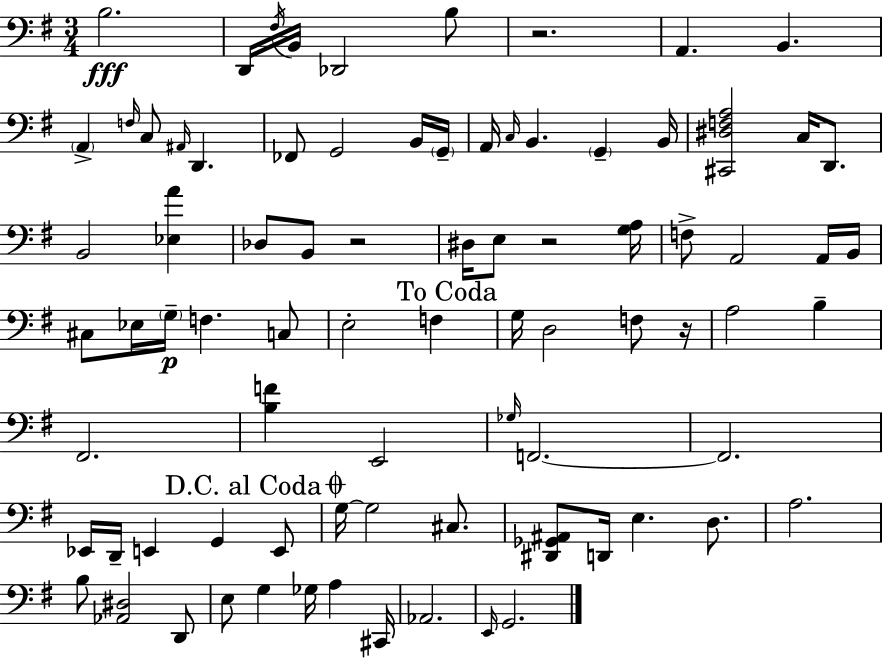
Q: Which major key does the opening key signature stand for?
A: G major